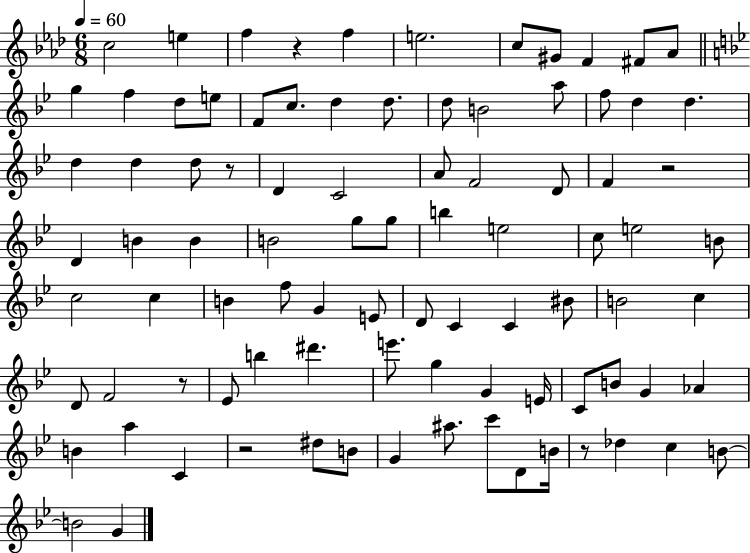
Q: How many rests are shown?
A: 6